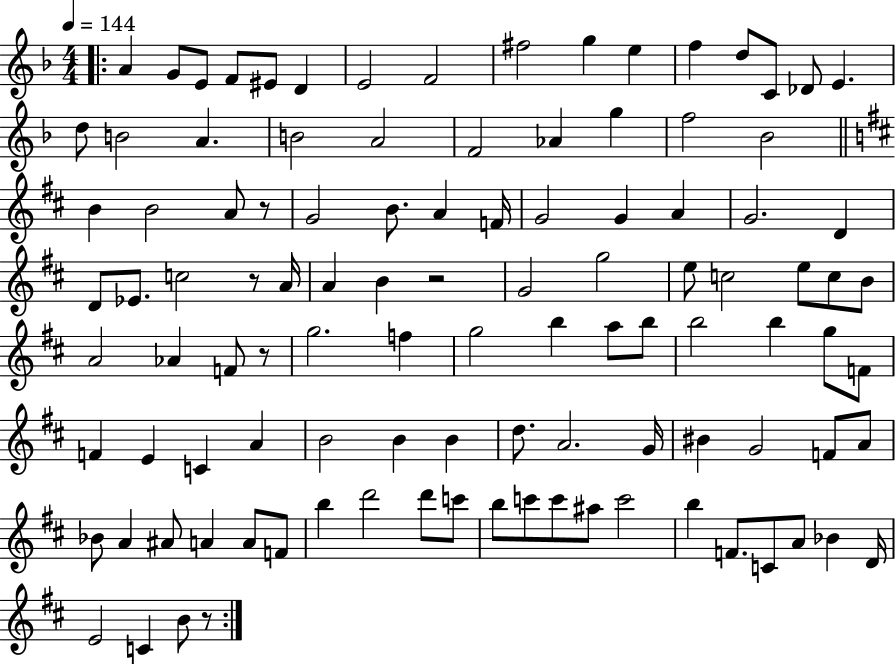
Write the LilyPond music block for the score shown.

{
  \clef treble
  \numericTimeSignature
  \time 4/4
  \key f \major
  \tempo 4 = 144
  \repeat volta 2 { \bar ".|:" a'4 g'8 e'8 f'8 eis'8 d'4 | e'2 f'2 | fis''2 g''4 e''4 | f''4 d''8 c'8 des'8 e'4. | \break d''8 b'2 a'4. | b'2 a'2 | f'2 aes'4 g''4 | f''2 bes'2 | \break \bar "||" \break \key d \major b'4 b'2 a'8 r8 | g'2 b'8. a'4 f'16 | g'2 g'4 a'4 | g'2. d'4 | \break d'8 ees'8. c''2 r8 a'16 | a'4 b'4 r2 | g'2 g''2 | e''8 c''2 e''8 c''8 b'8 | \break a'2 aes'4 f'8 r8 | g''2. f''4 | g''2 b''4 a''8 b''8 | b''2 b''4 g''8 f'8 | \break f'4 e'4 c'4 a'4 | b'2 b'4 b'4 | d''8. a'2. g'16 | bis'4 g'2 f'8 a'8 | \break bes'8 a'4 ais'8 a'4 a'8 f'8 | b''4 d'''2 d'''8 c'''8 | b''8 c'''8 c'''8 ais''8 c'''2 | b''4 f'8. c'8 a'8 bes'4 d'16 | \break e'2 c'4 b'8 r8 | }
}